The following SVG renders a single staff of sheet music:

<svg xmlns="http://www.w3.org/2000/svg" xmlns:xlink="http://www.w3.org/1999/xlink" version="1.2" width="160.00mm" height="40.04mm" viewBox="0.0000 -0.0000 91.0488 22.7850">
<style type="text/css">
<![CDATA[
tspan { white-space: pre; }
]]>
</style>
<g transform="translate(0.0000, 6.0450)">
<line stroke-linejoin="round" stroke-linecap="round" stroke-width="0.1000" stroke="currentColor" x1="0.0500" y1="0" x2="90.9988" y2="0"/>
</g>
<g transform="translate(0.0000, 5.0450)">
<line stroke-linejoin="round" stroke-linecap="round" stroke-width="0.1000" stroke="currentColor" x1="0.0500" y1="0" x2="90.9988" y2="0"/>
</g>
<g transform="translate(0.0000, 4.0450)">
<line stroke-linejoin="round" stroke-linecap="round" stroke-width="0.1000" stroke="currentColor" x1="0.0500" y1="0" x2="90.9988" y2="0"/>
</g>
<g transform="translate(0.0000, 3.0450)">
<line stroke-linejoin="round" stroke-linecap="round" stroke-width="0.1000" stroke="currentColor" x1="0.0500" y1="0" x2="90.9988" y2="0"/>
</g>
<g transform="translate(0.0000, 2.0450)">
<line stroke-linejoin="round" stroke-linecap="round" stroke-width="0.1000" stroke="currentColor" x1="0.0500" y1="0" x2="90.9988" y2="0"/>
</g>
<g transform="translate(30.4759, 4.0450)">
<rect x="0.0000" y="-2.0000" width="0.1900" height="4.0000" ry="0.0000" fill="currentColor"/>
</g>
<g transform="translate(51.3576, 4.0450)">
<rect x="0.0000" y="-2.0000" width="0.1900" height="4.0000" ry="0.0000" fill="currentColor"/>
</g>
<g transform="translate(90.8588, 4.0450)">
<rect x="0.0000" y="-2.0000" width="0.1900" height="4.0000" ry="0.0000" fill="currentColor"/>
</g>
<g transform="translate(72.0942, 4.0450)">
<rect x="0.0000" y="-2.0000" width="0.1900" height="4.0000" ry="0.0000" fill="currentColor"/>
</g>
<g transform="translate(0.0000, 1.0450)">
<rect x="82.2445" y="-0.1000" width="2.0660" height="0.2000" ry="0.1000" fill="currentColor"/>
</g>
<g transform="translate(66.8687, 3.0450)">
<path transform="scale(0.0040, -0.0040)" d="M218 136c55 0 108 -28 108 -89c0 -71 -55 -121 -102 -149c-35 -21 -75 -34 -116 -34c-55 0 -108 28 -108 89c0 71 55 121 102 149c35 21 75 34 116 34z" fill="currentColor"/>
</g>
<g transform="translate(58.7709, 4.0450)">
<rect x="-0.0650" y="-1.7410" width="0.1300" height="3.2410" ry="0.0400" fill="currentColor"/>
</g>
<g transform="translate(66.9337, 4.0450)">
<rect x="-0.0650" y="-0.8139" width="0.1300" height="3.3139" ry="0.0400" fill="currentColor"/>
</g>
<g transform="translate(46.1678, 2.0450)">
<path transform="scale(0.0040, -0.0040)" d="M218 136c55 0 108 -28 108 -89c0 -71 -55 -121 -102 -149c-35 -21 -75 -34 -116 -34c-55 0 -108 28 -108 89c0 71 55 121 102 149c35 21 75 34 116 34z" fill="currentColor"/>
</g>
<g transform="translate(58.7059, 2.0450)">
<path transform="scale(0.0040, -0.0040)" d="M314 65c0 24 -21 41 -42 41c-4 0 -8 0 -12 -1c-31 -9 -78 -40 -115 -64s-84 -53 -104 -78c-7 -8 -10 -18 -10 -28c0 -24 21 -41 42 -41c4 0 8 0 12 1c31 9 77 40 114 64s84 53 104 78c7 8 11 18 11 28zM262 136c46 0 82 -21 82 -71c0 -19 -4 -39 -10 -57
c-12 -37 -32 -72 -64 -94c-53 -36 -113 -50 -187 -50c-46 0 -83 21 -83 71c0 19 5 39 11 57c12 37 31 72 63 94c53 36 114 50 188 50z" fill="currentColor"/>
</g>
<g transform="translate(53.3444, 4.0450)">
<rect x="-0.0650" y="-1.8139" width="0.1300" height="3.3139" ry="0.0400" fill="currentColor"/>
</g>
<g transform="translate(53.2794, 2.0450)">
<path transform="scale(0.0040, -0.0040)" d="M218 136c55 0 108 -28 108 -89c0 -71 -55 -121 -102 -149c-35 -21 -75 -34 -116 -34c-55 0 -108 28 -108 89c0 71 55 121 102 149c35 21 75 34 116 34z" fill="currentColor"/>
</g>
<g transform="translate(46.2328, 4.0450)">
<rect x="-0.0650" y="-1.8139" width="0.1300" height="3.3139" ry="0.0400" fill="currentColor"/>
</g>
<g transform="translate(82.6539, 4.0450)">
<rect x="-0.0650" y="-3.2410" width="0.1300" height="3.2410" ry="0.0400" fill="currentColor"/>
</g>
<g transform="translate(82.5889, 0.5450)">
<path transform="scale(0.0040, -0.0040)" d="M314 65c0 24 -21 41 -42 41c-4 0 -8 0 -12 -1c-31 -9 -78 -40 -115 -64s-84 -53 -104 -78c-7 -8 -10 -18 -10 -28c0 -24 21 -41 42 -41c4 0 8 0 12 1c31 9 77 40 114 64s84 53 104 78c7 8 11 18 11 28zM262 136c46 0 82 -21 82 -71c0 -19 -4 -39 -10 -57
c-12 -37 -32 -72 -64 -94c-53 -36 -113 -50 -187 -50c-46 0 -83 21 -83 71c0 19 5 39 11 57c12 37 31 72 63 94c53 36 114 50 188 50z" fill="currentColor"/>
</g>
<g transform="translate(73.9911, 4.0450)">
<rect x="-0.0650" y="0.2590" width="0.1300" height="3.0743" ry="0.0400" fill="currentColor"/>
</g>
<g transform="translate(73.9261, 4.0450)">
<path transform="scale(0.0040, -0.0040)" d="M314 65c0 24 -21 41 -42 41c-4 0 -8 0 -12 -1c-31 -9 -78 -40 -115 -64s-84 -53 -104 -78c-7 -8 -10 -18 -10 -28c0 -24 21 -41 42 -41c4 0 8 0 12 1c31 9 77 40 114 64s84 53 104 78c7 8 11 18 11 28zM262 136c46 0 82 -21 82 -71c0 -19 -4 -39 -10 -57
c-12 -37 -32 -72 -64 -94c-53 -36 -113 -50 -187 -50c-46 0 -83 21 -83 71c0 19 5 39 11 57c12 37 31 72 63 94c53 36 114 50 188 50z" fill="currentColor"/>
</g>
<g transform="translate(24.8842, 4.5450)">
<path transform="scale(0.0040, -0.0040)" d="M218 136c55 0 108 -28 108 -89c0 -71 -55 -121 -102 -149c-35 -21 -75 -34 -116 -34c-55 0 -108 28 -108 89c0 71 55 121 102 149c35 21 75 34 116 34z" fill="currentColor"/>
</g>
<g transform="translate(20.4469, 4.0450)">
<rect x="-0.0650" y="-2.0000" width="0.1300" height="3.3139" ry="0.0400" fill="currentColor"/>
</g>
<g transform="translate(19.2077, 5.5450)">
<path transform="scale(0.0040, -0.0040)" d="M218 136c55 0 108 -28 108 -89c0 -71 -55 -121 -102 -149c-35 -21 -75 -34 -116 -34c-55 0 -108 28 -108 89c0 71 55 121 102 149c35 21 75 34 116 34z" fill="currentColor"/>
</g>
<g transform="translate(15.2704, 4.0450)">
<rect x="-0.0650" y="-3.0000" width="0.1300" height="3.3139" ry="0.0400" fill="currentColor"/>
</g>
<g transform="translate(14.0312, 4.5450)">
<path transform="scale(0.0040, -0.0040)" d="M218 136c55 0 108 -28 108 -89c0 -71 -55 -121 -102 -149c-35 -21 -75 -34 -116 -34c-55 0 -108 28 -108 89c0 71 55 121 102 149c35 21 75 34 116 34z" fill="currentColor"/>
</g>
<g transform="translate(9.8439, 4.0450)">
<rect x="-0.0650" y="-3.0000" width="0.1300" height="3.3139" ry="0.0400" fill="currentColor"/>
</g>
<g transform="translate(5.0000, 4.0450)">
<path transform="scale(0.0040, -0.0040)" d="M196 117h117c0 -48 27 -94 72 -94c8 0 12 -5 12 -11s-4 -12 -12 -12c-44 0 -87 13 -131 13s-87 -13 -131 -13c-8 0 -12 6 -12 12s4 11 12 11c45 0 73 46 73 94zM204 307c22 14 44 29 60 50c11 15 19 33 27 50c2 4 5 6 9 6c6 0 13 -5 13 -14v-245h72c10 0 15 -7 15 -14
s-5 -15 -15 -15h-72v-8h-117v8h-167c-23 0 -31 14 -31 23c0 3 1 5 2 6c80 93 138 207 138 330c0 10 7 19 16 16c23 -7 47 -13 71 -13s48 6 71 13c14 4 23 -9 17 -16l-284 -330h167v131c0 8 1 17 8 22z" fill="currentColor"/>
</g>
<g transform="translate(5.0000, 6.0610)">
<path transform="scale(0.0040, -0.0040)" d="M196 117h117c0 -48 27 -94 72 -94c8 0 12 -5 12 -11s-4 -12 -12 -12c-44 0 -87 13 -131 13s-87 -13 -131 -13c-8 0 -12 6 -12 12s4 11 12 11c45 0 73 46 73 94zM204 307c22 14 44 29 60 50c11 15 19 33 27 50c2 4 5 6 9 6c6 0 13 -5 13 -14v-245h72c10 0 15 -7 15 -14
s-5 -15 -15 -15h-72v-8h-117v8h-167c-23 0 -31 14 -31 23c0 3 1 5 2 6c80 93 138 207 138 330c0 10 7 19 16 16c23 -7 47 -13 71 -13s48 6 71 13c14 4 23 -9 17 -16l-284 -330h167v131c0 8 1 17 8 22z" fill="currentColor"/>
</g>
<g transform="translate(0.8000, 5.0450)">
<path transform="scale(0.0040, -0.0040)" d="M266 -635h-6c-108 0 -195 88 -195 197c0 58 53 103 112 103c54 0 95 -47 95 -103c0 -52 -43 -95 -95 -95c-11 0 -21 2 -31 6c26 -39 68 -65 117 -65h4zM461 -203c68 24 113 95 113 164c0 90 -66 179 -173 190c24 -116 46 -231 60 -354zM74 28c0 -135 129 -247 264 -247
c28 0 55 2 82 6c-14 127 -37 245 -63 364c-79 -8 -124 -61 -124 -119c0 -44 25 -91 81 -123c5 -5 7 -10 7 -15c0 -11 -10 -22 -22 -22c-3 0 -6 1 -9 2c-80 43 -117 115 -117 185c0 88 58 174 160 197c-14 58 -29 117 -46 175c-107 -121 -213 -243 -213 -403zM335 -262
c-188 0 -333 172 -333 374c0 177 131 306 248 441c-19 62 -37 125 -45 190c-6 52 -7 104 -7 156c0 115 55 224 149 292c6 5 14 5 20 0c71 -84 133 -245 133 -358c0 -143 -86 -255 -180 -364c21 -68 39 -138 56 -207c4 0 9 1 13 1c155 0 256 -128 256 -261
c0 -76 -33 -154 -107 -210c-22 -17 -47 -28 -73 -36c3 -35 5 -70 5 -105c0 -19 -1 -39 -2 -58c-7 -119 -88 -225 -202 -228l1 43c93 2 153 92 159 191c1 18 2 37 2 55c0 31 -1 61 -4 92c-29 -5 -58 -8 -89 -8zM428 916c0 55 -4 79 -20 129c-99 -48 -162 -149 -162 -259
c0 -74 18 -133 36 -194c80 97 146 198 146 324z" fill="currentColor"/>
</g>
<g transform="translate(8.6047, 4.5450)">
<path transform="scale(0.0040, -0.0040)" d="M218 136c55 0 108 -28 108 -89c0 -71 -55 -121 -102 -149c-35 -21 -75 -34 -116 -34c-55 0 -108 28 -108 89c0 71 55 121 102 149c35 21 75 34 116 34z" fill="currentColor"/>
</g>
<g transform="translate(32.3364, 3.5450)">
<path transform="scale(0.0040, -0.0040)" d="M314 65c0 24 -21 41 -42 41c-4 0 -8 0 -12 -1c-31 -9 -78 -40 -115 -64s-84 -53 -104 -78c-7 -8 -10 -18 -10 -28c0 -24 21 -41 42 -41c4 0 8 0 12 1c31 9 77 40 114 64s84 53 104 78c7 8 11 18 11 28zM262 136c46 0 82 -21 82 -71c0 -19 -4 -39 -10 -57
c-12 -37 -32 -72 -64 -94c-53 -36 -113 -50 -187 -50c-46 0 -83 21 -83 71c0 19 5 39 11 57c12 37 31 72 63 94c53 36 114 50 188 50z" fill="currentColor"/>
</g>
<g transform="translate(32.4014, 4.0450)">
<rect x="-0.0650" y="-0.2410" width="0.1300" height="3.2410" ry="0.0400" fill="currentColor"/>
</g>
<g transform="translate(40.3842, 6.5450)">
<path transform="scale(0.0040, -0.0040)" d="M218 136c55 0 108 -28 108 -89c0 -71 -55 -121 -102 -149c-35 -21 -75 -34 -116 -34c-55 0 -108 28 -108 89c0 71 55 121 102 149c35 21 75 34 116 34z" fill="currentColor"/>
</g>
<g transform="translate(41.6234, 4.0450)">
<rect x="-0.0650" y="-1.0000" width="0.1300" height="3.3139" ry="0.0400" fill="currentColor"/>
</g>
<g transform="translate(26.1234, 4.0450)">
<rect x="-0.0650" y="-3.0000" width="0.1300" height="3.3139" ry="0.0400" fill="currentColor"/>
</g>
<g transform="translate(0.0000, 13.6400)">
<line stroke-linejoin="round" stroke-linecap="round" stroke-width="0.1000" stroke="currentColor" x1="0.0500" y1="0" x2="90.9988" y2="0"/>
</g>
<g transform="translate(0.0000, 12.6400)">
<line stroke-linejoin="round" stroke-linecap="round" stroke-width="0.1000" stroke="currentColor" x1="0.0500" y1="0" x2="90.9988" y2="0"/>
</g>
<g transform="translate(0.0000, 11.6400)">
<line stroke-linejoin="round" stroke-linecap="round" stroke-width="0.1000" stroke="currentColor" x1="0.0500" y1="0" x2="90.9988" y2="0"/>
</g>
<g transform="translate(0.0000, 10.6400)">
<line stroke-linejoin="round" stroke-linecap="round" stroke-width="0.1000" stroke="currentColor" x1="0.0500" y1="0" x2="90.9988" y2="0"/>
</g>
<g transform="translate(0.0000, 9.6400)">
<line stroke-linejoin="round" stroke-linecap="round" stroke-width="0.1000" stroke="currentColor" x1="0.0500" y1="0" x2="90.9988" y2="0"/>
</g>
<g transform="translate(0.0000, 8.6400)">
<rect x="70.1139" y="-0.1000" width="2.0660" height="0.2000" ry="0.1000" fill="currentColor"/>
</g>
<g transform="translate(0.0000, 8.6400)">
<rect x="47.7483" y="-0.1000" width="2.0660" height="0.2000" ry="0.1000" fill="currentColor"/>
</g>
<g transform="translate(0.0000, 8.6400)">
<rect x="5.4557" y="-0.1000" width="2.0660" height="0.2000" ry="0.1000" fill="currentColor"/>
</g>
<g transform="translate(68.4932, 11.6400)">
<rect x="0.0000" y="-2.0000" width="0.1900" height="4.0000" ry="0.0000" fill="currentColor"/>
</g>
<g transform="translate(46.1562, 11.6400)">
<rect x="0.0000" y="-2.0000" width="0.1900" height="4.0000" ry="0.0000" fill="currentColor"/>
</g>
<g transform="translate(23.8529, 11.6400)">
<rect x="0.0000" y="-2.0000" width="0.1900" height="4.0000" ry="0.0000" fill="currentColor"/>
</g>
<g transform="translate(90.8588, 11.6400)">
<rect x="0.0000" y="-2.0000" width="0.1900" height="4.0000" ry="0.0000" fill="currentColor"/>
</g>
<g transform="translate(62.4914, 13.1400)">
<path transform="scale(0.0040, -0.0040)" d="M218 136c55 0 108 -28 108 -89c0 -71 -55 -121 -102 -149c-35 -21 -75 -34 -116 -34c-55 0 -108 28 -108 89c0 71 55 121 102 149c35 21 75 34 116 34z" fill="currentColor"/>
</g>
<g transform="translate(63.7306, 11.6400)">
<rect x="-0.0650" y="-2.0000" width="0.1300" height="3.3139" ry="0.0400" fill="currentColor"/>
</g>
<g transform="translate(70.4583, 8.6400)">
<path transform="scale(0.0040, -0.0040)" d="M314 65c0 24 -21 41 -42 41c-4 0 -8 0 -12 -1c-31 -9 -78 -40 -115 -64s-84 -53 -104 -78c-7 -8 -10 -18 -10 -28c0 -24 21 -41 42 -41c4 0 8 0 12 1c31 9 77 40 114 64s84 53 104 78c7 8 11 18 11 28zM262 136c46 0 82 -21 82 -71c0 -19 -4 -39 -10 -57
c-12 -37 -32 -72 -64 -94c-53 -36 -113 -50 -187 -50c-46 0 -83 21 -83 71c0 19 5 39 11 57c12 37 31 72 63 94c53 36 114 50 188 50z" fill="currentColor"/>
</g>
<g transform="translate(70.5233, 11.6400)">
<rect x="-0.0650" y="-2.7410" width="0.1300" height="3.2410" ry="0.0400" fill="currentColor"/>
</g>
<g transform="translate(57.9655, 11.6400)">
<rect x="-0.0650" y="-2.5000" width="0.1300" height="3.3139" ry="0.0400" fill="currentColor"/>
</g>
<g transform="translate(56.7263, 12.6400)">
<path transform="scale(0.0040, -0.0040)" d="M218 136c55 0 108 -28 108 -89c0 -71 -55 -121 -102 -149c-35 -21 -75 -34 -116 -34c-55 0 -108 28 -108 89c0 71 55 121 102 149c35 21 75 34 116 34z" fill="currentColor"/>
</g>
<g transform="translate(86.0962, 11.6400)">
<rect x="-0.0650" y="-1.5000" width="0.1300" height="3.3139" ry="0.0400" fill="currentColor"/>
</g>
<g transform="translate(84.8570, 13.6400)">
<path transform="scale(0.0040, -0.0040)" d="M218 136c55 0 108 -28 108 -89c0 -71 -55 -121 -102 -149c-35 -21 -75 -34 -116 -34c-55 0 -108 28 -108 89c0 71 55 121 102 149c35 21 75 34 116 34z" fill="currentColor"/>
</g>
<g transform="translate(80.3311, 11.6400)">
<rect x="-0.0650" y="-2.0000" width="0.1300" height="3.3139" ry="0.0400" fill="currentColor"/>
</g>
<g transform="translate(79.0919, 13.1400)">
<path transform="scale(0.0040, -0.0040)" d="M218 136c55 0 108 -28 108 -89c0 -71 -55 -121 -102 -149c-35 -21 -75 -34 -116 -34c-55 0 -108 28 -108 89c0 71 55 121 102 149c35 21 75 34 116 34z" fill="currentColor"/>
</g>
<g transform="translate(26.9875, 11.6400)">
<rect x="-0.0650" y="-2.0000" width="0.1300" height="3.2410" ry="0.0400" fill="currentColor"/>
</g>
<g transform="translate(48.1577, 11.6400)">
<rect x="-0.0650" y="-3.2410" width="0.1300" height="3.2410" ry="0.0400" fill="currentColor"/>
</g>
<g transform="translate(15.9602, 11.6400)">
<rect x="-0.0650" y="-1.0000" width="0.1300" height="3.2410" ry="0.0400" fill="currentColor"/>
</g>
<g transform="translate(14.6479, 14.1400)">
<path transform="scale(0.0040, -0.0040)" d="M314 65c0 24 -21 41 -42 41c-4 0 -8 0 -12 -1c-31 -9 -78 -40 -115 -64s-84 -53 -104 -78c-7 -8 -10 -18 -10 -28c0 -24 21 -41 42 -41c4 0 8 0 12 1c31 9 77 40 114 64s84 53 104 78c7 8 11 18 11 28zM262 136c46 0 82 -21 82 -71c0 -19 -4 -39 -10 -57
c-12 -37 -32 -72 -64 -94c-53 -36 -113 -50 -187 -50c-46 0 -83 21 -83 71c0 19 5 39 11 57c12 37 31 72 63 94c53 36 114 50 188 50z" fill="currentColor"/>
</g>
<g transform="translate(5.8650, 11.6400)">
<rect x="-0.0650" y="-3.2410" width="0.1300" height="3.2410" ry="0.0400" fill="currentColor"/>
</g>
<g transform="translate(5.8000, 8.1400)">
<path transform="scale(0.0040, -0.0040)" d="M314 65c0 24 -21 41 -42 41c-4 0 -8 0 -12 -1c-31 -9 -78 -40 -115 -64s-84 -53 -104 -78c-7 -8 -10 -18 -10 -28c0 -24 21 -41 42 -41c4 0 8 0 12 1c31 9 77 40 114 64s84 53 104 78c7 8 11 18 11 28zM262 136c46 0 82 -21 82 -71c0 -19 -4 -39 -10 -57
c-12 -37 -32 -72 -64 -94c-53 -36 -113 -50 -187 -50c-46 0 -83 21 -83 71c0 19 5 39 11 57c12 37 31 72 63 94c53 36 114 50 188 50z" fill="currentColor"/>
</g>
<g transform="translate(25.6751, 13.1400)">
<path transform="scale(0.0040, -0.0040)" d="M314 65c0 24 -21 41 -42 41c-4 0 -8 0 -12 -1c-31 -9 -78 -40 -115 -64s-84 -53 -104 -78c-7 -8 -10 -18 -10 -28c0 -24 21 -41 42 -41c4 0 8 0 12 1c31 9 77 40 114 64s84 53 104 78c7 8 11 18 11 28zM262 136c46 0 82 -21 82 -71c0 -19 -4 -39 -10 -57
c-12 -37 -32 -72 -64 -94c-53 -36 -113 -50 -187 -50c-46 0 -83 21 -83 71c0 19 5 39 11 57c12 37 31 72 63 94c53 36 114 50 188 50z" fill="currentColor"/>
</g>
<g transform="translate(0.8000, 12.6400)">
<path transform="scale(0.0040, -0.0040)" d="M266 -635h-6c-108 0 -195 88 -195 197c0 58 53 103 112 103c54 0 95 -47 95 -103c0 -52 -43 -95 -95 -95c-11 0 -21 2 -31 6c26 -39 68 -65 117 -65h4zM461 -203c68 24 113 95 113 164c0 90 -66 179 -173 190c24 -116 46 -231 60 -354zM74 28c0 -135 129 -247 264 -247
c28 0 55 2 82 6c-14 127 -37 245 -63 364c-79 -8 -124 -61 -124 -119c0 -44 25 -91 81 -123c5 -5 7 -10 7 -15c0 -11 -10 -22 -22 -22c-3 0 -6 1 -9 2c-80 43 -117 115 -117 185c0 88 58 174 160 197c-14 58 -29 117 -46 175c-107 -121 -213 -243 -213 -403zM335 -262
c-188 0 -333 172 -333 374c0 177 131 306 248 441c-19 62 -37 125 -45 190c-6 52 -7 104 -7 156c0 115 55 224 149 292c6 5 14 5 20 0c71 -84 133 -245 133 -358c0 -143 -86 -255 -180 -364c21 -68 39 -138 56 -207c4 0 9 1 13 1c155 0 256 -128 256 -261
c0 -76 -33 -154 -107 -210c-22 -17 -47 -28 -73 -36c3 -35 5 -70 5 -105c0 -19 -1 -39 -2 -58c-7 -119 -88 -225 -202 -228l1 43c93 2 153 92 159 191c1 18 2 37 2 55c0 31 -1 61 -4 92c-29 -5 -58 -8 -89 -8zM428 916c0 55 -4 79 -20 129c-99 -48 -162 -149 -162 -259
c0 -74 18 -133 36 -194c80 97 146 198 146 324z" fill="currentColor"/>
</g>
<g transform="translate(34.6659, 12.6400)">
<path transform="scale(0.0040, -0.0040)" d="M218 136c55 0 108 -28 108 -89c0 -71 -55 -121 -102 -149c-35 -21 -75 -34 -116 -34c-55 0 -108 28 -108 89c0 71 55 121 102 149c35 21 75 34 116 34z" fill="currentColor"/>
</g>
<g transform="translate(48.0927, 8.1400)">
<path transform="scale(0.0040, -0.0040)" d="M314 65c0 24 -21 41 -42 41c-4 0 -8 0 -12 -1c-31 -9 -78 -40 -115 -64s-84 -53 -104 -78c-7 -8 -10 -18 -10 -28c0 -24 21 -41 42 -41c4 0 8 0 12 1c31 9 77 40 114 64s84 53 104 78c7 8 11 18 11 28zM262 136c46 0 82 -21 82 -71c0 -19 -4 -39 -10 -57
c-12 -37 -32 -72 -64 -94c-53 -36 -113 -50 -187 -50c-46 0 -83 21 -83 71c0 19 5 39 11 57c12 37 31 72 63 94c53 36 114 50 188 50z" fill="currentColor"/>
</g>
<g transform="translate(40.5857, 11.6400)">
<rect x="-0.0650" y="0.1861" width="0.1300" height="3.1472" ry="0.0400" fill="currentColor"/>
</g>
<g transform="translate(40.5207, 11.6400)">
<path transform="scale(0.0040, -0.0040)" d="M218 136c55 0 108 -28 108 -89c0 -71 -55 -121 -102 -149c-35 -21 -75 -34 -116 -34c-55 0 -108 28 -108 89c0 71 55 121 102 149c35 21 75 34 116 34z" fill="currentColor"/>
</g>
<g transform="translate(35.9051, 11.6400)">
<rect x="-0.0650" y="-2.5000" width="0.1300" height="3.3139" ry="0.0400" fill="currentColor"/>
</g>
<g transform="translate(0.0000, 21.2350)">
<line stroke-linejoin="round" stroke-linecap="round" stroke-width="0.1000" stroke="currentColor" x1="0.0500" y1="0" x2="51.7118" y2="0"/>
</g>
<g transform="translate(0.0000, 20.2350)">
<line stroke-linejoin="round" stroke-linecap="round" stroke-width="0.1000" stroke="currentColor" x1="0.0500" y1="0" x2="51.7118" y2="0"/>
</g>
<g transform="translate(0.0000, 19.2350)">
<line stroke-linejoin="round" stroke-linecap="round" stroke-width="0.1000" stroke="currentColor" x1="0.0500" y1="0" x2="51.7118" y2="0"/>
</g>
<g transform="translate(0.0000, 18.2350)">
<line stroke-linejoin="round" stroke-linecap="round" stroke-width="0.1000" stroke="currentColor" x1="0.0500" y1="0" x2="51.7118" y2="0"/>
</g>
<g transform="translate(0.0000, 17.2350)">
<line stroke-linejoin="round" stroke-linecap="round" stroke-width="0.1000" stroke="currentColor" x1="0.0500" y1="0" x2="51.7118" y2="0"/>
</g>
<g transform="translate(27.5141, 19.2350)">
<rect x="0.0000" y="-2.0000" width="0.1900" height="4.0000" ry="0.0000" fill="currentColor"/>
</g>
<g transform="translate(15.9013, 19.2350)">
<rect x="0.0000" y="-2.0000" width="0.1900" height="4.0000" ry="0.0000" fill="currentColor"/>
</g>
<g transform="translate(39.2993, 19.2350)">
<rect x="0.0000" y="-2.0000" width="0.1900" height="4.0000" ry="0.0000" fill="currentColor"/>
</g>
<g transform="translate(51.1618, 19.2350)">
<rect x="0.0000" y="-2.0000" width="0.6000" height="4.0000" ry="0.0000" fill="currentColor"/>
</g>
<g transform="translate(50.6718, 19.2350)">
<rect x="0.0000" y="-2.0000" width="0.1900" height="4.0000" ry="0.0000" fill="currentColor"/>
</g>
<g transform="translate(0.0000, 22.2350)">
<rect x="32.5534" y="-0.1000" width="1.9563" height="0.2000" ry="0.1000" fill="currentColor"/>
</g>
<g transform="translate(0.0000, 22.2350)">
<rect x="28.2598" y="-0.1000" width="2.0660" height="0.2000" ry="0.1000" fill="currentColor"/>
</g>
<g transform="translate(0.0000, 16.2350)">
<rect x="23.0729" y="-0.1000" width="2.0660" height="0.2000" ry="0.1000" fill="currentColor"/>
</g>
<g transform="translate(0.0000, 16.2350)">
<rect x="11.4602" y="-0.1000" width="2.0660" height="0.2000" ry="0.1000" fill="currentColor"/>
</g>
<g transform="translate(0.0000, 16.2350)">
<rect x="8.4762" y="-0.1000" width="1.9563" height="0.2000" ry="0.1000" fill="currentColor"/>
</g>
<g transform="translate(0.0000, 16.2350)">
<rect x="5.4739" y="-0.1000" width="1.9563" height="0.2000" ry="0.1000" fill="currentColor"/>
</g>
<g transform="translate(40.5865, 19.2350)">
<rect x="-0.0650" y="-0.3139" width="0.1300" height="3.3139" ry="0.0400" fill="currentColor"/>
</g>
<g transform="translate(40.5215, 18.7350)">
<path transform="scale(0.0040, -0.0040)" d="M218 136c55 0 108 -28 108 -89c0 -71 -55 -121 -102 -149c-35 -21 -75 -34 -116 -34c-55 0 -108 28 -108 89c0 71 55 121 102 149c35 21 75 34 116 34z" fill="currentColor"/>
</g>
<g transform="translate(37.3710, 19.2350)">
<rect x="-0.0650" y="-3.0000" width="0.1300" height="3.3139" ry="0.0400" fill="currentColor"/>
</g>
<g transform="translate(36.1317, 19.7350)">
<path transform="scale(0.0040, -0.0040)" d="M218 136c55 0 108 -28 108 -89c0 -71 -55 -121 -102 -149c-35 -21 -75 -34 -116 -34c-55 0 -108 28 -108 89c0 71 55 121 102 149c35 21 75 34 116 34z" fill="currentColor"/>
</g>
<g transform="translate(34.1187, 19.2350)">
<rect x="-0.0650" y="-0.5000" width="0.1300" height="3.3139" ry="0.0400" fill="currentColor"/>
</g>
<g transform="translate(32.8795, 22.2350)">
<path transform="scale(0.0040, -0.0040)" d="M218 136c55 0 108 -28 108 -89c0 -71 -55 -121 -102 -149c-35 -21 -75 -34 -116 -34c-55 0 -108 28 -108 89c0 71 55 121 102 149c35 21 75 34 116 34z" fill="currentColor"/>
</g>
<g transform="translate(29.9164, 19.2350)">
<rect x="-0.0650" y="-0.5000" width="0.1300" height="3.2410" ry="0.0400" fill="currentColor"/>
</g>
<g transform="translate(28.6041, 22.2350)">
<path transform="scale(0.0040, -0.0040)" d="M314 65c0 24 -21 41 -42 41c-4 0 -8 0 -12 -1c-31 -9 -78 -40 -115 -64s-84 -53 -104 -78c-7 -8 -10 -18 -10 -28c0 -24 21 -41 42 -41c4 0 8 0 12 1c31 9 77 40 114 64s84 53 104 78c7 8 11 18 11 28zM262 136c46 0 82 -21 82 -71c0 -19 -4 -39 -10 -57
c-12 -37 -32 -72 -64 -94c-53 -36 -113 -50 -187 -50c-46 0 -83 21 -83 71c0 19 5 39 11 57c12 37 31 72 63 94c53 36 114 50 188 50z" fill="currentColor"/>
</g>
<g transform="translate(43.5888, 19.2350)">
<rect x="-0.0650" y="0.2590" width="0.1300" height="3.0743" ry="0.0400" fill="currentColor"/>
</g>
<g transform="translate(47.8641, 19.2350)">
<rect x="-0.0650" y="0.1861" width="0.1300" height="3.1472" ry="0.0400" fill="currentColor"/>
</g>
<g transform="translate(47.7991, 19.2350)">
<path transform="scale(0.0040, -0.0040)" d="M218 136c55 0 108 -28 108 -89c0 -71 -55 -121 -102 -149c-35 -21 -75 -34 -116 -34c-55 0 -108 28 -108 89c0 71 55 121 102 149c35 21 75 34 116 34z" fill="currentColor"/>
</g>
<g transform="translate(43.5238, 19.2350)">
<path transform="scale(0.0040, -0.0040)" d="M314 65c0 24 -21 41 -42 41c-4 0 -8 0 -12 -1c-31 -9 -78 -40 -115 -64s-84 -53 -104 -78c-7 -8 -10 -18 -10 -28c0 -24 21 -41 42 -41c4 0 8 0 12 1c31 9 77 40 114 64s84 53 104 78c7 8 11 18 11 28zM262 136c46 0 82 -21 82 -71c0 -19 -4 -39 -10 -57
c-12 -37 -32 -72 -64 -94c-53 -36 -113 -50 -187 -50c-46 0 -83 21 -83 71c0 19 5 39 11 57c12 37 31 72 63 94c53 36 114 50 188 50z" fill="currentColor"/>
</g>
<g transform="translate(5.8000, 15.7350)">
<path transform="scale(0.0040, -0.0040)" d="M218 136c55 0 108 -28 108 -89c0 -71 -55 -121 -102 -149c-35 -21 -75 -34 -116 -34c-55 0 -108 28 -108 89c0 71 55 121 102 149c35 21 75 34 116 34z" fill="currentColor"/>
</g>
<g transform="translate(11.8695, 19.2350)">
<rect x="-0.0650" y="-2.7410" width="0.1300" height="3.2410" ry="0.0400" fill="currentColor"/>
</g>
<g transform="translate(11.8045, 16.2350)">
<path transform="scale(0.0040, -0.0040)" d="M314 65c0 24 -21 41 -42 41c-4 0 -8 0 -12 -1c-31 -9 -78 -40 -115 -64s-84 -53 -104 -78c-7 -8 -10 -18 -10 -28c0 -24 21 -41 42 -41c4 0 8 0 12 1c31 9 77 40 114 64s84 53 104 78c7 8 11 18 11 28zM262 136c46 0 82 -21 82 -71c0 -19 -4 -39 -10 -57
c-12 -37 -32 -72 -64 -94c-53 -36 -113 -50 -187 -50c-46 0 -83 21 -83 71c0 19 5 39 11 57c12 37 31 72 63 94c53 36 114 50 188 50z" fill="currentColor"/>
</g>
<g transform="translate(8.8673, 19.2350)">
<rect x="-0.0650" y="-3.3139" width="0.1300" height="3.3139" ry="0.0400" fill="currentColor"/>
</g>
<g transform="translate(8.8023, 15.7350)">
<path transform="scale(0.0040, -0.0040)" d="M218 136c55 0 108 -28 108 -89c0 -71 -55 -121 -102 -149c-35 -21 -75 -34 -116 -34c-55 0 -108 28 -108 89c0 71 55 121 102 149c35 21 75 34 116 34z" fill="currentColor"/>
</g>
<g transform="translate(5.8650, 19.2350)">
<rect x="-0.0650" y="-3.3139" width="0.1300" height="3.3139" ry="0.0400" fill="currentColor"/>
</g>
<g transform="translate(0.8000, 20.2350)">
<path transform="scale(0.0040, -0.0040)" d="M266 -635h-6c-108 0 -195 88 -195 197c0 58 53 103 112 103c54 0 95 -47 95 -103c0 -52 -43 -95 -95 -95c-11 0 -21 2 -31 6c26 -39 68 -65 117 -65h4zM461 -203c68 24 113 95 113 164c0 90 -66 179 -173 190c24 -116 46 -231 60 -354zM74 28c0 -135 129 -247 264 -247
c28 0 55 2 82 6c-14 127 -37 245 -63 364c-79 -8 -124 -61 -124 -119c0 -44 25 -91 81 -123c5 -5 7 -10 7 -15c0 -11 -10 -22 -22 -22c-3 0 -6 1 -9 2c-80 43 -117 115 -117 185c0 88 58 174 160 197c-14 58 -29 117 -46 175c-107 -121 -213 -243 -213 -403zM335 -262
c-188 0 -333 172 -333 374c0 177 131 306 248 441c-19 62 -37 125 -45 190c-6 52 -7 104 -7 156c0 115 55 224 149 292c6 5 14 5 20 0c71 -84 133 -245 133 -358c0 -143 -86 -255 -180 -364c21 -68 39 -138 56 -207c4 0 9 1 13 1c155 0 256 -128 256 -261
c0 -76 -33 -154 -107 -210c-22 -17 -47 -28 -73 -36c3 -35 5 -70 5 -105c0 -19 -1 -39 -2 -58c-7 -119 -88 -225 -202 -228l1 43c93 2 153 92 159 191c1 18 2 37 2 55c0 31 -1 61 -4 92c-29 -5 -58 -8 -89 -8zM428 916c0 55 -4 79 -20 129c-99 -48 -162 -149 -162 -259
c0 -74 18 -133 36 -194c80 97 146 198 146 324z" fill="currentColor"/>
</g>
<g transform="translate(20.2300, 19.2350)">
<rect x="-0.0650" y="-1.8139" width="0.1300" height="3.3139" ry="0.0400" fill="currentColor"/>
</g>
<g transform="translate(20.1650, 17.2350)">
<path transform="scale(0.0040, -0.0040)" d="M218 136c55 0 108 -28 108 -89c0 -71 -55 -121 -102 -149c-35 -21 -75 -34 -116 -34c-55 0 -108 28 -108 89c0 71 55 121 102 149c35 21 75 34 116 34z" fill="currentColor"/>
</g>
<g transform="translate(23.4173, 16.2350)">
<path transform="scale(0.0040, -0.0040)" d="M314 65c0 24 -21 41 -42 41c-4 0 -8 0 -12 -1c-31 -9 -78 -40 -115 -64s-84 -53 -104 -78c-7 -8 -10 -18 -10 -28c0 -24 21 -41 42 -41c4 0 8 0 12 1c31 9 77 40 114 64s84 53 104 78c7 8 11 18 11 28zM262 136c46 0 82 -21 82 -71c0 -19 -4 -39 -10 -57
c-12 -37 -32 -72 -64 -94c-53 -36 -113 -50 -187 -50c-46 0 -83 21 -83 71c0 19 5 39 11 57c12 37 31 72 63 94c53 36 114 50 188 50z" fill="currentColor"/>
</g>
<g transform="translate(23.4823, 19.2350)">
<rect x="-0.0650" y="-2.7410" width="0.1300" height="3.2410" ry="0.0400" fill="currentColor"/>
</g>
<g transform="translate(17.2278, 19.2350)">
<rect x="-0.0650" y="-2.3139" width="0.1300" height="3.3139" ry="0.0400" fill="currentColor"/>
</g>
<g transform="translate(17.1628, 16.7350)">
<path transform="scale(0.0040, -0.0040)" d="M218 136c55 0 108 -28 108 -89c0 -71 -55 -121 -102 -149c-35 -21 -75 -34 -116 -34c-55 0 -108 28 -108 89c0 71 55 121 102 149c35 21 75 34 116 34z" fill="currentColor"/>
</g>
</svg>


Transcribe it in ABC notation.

X:1
T:
M:4/4
L:1/8
K:C
A2 A2 F2 A2 | c4 D2 f2 | f2 f4 d2 | B4 b4 |
b4 D4 | F4 G2 B2 | b4 G2 F2 | a4 F2 E2 |
b2 b2 a4 | g2 f2 a4 | C4 C2 A2 | c2 B4 B2 |]